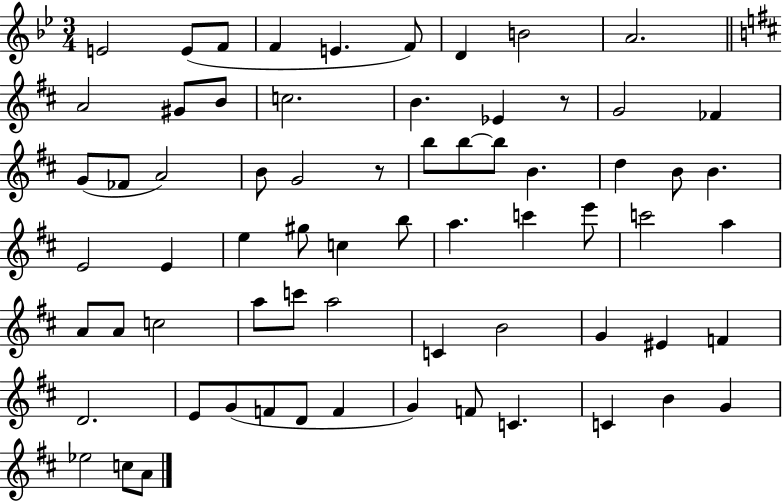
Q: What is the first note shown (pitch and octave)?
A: E4